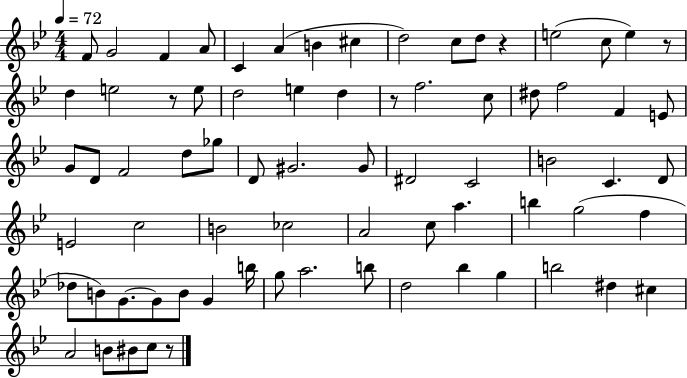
{
  \clef treble
  \numericTimeSignature
  \time 4/4
  \key bes \major
  \tempo 4 = 72
  f'8 g'2 f'4 a'8 | c'4 a'4( b'4 cis''4 | d''2) c''8 d''8 r4 | e''2( c''8 e''4) r8 | \break d''4 e''2 r8 e''8 | d''2 e''4 d''4 | r8 f''2. c''8 | dis''8 f''2 f'4 e'8 | \break g'8 d'8 f'2 d''8 ges''8 | d'8 gis'2. gis'8 | dis'2 c'2 | b'2 c'4. d'8 | \break e'2 c''2 | b'2 ces''2 | a'2 c''8 a''4. | b''4 g''2( f''4 | \break des''8 b'8) g'8.~ g'8 b'8 g'4 b''16 | g''8 a''2. b''8 | d''2 bes''4 g''4 | b''2 dis''4 cis''4 | \break a'2 b'8 bis'8 c''8 r8 | \bar "|."
}